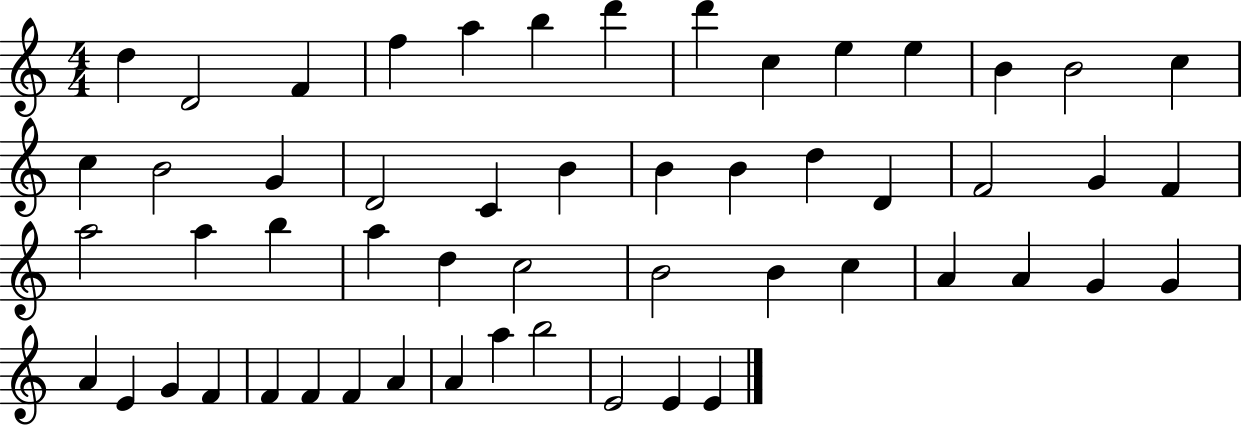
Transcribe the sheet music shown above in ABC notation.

X:1
T:
M:4/4
L:1/8
K:C
d2 D4 F2 | f2 a2 b2 d'2 | d'2 c2 e2 e2 | B2 B4 c2 |
c2 B4 G2 | D4 C2 B2 | B2 B2 d2 D2 | F4 G2 F2 |
a4 a2 b2 | a2 d2 c4 | B4 B2 c2 | A2 A2 G2 G2 |
A2 E2 G2 F2 | F2 F2 F2 A2 | A2 a2 b4 | E4 E2 E2 |]